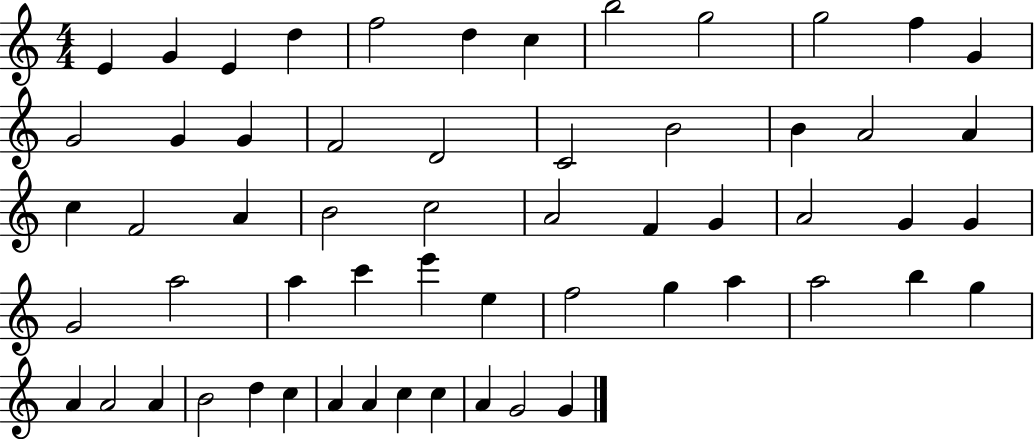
{
  \clef treble
  \numericTimeSignature
  \time 4/4
  \key c \major
  e'4 g'4 e'4 d''4 | f''2 d''4 c''4 | b''2 g''2 | g''2 f''4 g'4 | \break g'2 g'4 g'4 | f'2 d'2 | c'2 b'2 | b'4 a'2 a'4 | \break c''4 f'2 a'4 | b'2 c''2 | a'2 f'4 g'4 | a'2 g'4 g'4 | \break g'2 a''2 | a''4 c'''4 e'''4 e''4 | f''2 g''4 a''4 | a''2 b''4 g''4 | \break a'4 a'2 a'4 | b'2 d''4 c''4 | a'4 a'4 c''4 c''4 | a'4 g'2 g'4 | \break \bar "|."
}